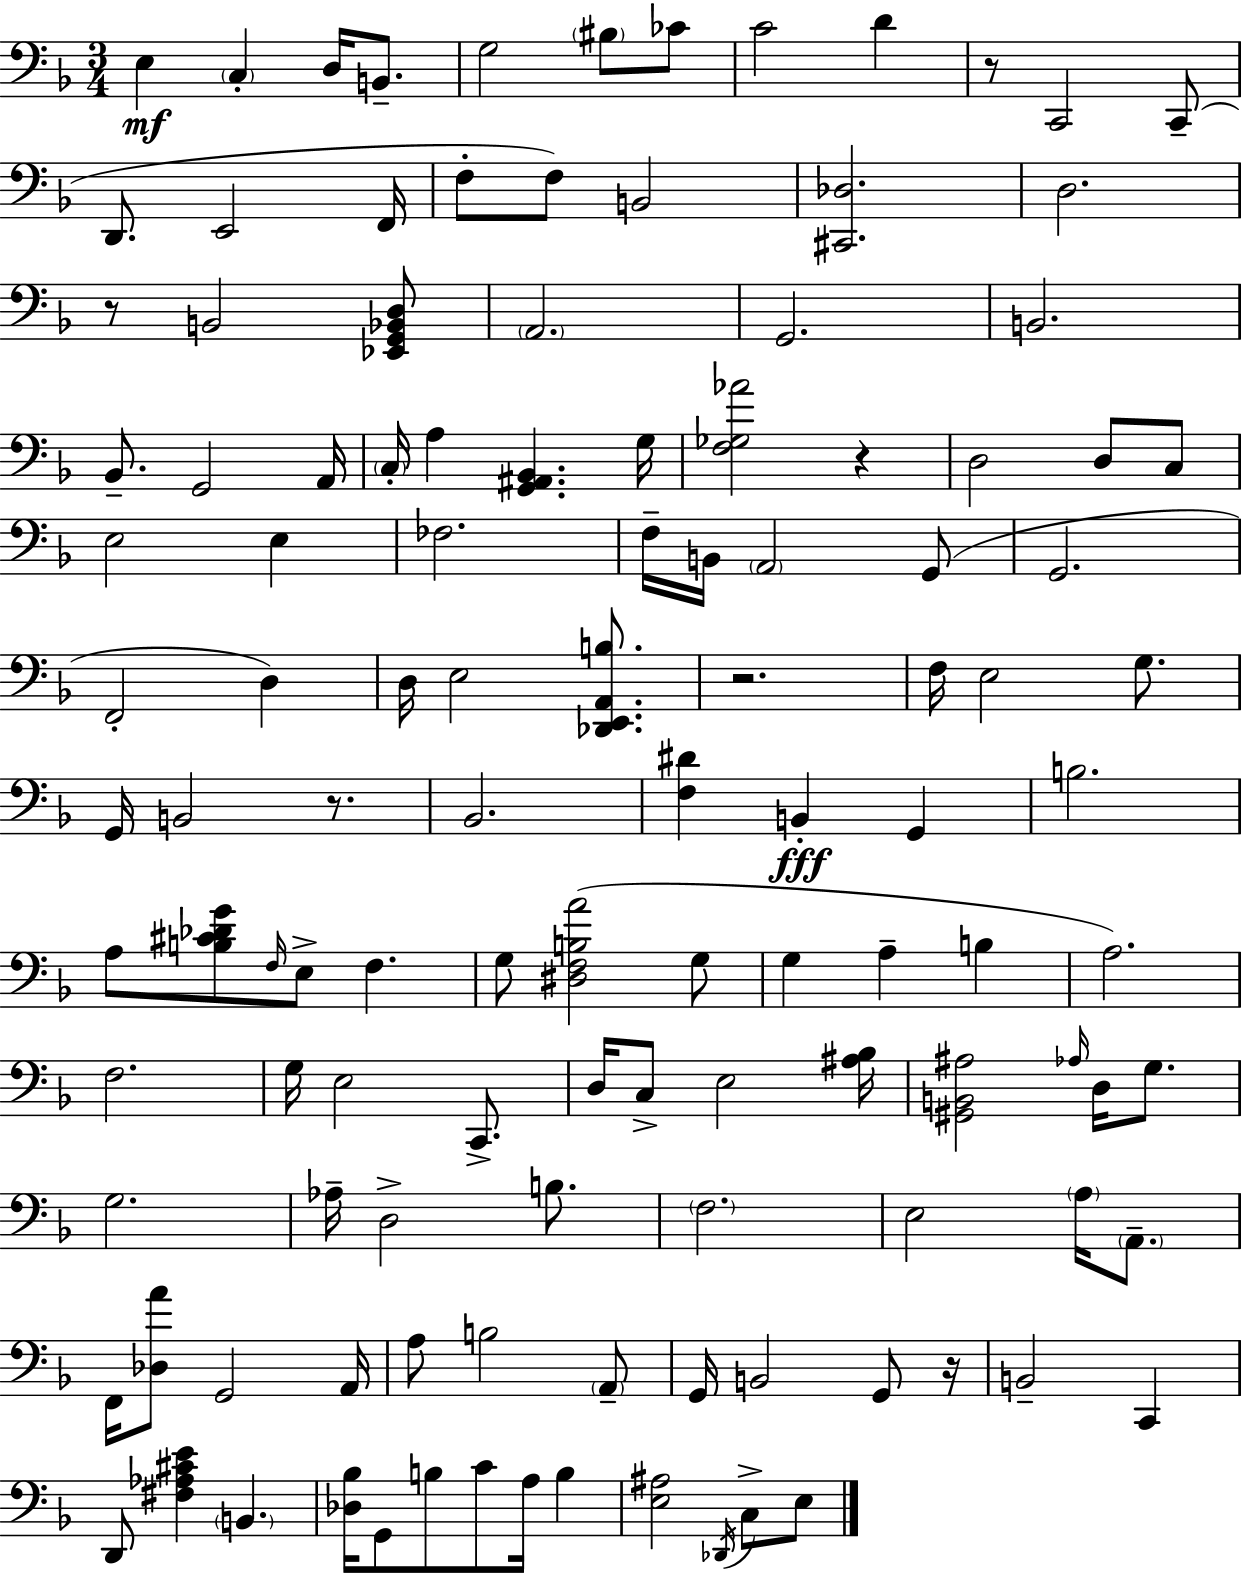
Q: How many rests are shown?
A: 6